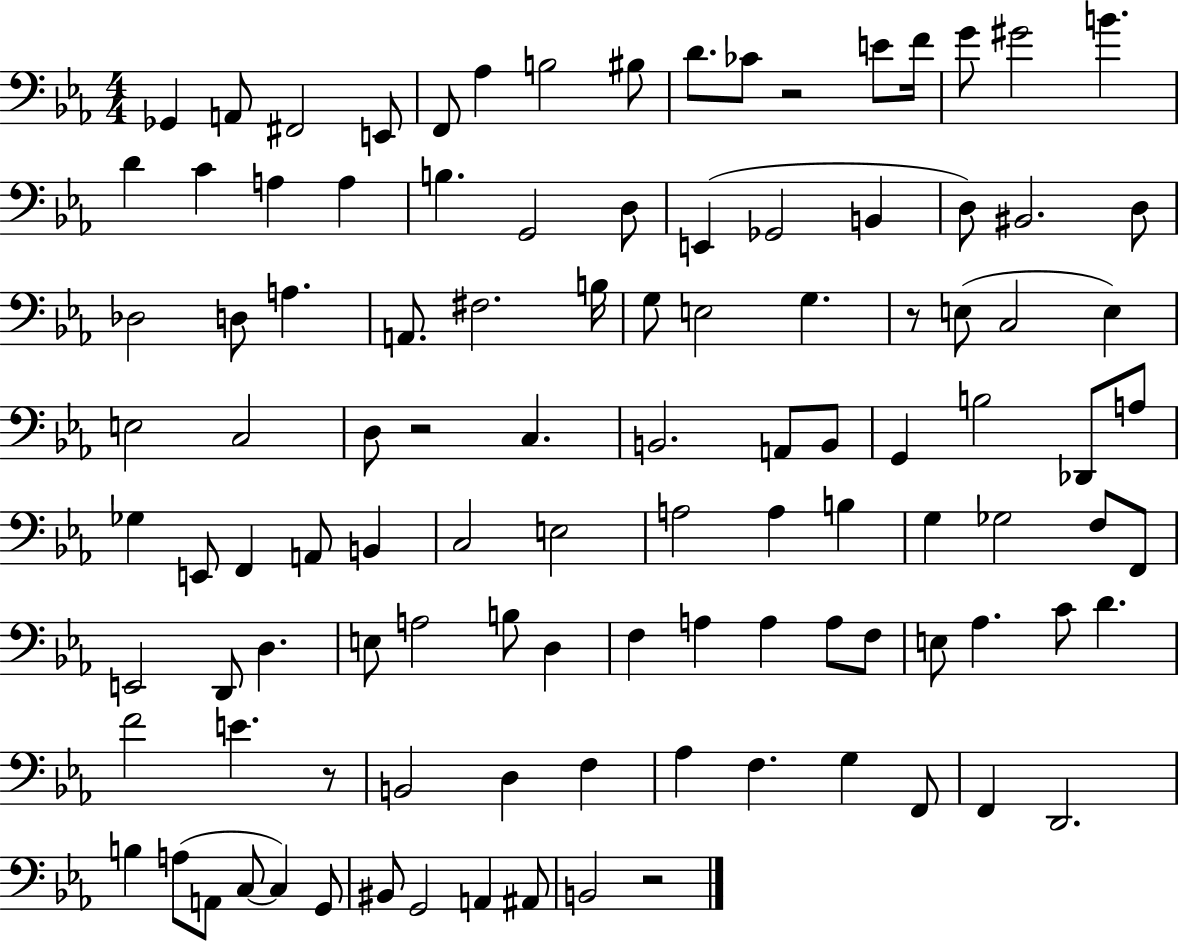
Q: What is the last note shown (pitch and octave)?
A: B2